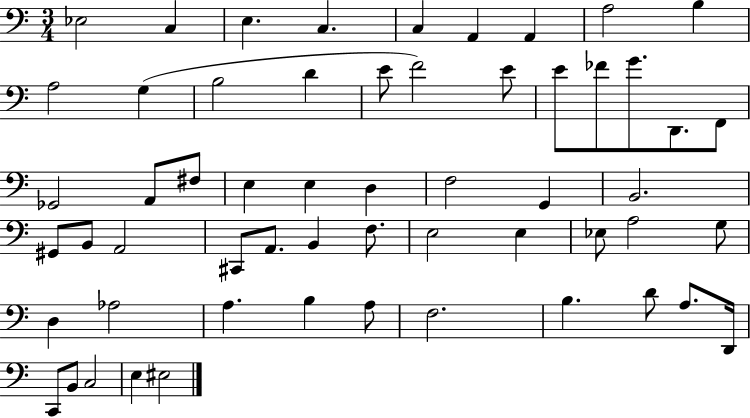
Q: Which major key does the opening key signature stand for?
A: C major